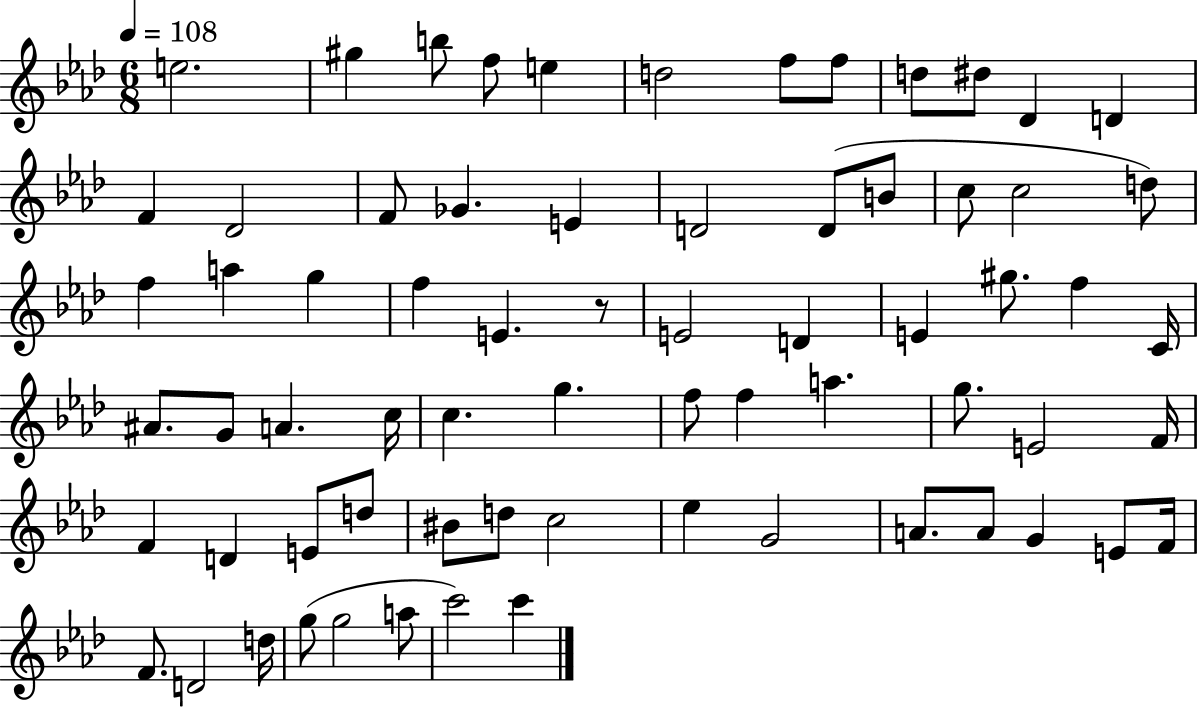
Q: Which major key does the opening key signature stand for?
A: Ab major